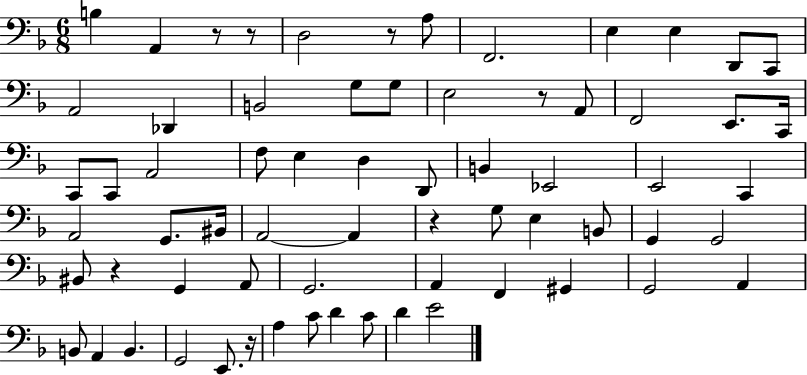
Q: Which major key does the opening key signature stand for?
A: F major